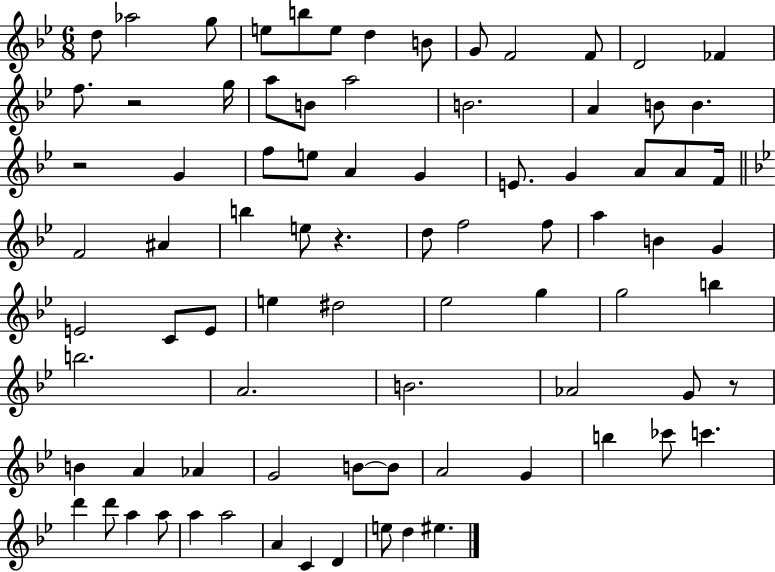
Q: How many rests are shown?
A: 4